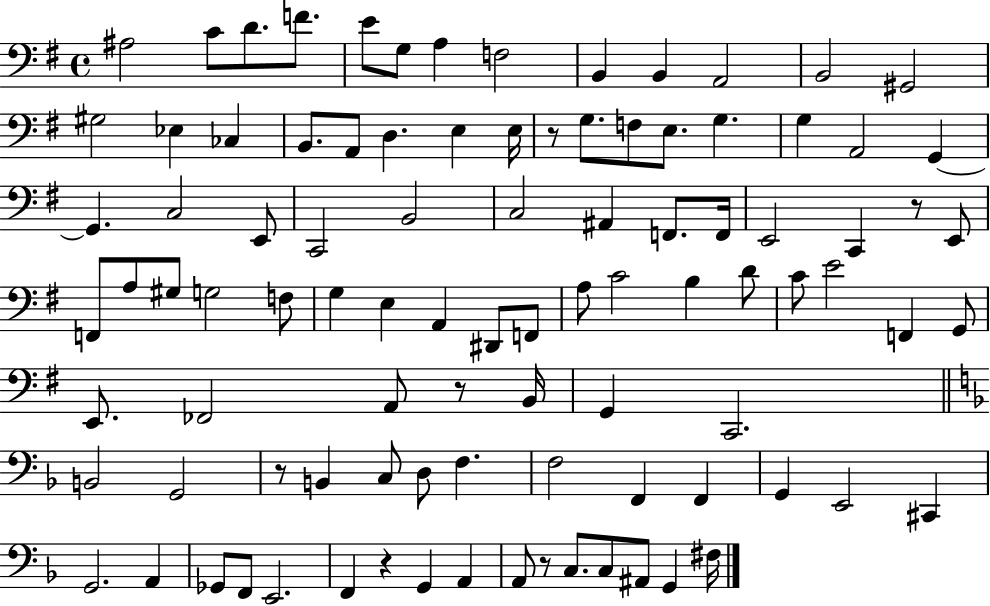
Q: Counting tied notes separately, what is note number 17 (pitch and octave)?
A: B2